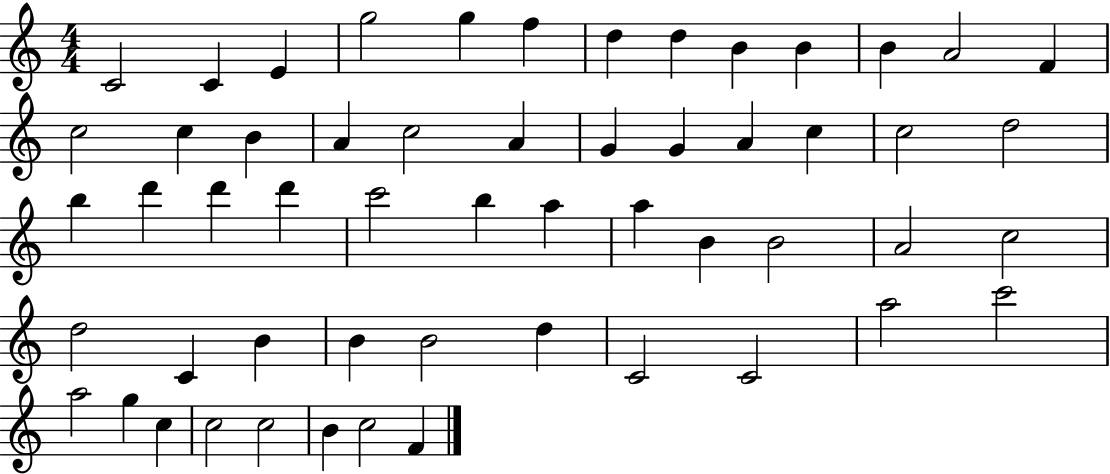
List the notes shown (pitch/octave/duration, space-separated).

C4/h C4/q E4/q G5/h G5/q F5/q D5/q D5/q B4/q B4/q B4/q A4/h F4/q C5/h C5/q B4/q A4/q C5/h A4/q G4/q G4/q A4/q C5/q C5/h D5/h B5/q D6/q D6/q D6/q C6/h B5/q A5/q A5/q B4/q B4/h A4/h C5/h D5/h C4/q B4/q B4/q B4/h D5/q C4/h C4/h A5/h C6/h A5/h G5/q C5/q C5/h C5/h B4/q C5/h F4/q